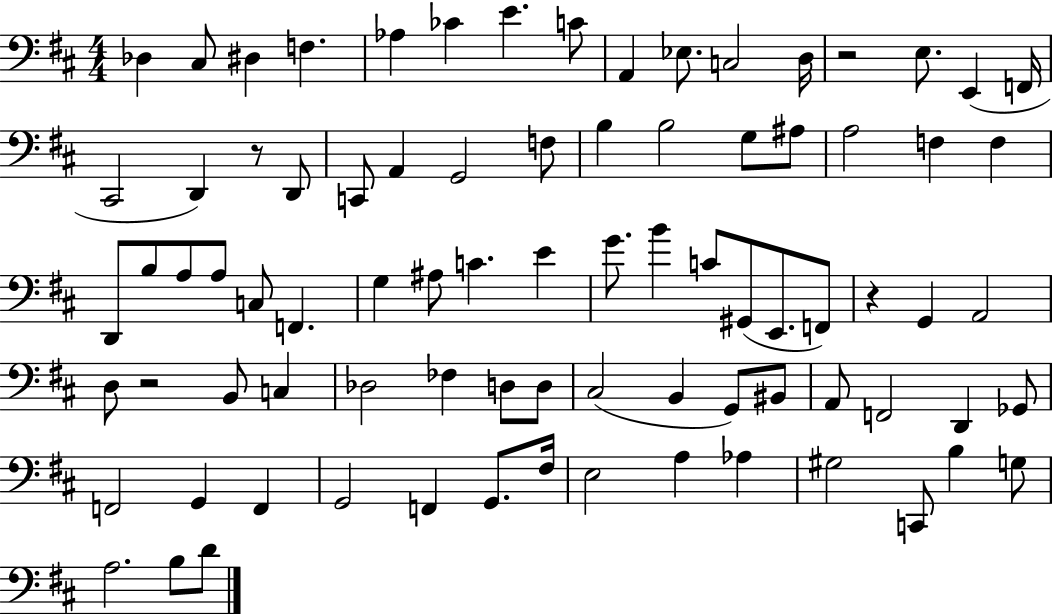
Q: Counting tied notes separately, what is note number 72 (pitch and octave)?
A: Ab3